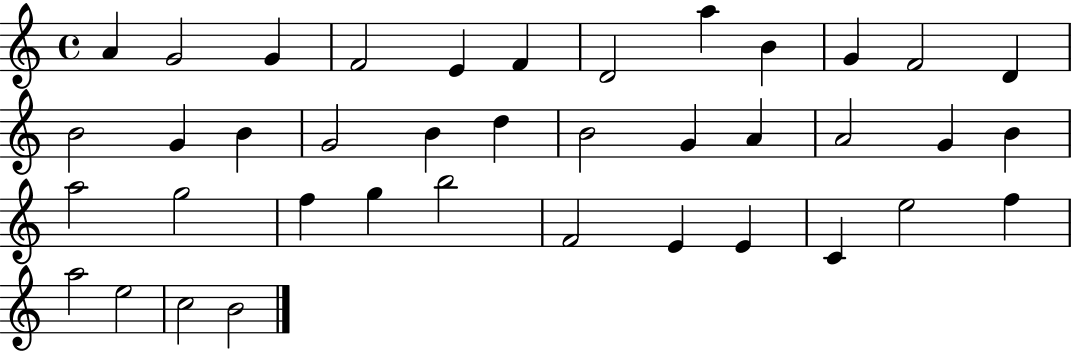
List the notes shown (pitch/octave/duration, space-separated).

A4/q G4/h G4/q F4/h E4/q F4/q D4/h A5/q B4/q G4/q F4/h D4/q B4/h G4/q B4/q G4/h B4/q D5/q B4/h G4/q A4/q A4/h G4/q B4/q A5/h G5/h F5/q G5/q B5/h F4/h E4/q E4/q C4/q E5/h F5/q A5/h E5/h C5/h B4/h